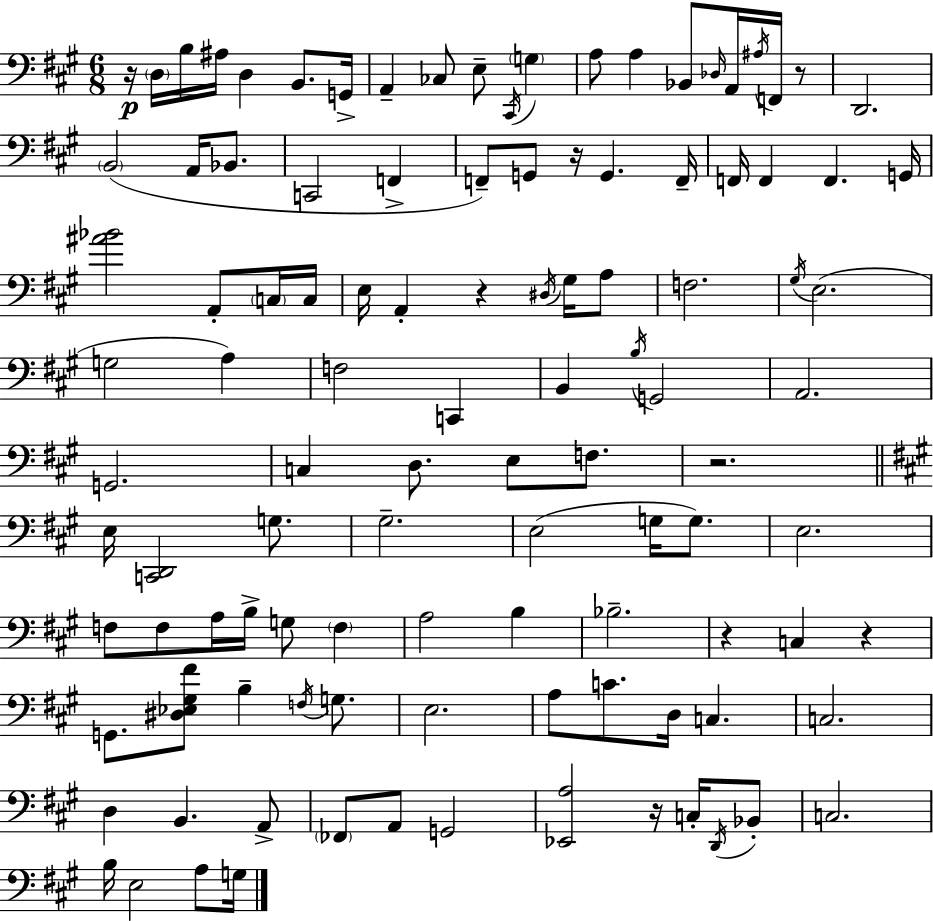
R/s D3/s B3/s A#3/s D3/q B2/e. G2/s A2/q Cb3/e E3/e {C#2/s} G3/q A3/e A3/q Bb2/e {Db3/s} A2/s {A#3/s} F2/s R/e D2/h. B2/h A2/s Bb2/e. C2/h F2/q F2/e G2/e R/s G2/q. F2/s F2/s F2/q F2/q. G2/s [A#4,Bb4]/h A2/e C3/s C3/s E3/s A2/q R/q {D#3/s} G#3/s A3/e F3/h. {G#3/s} E3/h. G3/h A3/q F3/h C2/q B2/q {B3/s} G2/h A2/h. G2/h. C3/q D3/e. E3/e F3/e. R/h. E3/s [C2,D2]/h G3/e. G#3/h. E3/h G3/s G3/e. E3/h. F3/e F3/e A3/s B3/s G3/e F3/q A3/h B3/q Bb3/h. R/q C3/q R/q G2/e. [D#3,Eb3,G#3,F#4]/e B3/q {F3/s} G3/e. E3/h. A3/e C4/e. D3/s C3/q. C3/h. D3/q B2/q. A2/e Fb2/e A2/e G2/h [Eb2,A3]/h R/s C3/s {D2/s} Bb2/e C3/h. B3/s E3/h A3/e G3/s